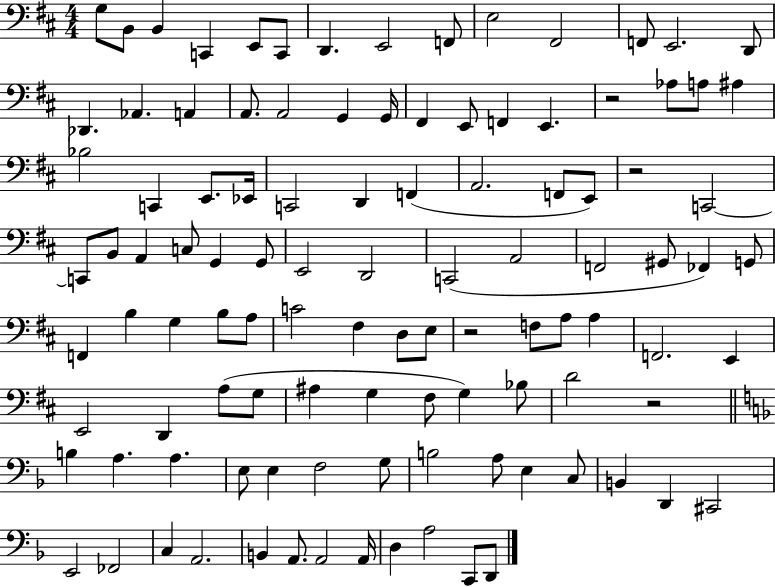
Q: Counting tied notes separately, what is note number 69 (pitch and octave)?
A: D2